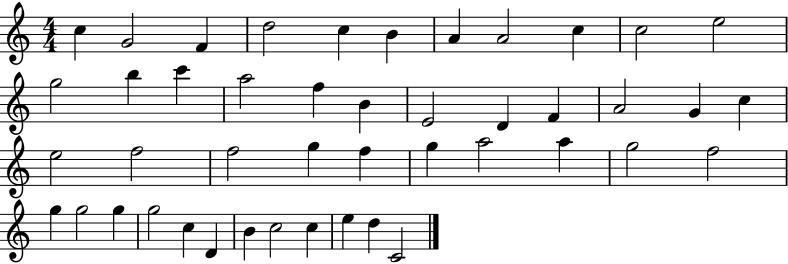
C5/q G4/h F4/q D5/h C5/q B4/q A4/q A4/h C5/q C5/h E5/h G5/h B5/q C6/q A5/h F5/q B4/q E4/h D4/q F4/q A4/h G4/q C5/q E5/h F5/h F5/h G5/q F5/q G5/q A5/h A5/q G5/h F5/h G5/q G5/h G5/q G5/h C5/q D4/q B4/q C5/h C5/q E5/q D5/q C4/h